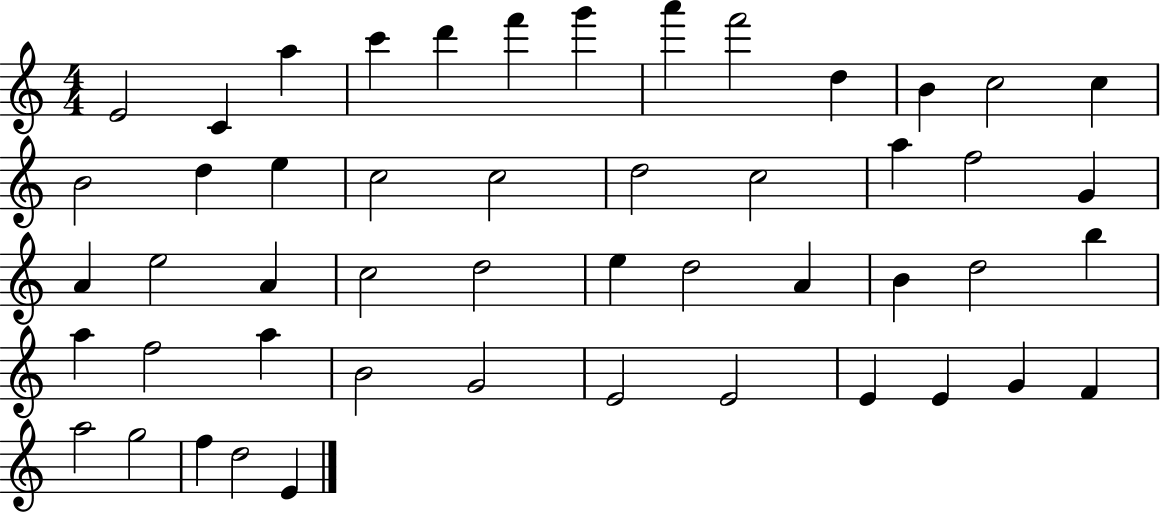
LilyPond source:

{
  \clef treble
  \numericTimeSignature
  \time 4/4
  \key c \major
  e'2 c'4 a''4 | c'''4 d'''4 f'''4 g'''4 | a'''4 f'''2 d''4 | b'4 c''2 c''4 | \break b'2 d''4 e''4 | c''2 c''2 | d''2 c''2 | a''4 f''2 g'4 | \break a'4 e''2 a'4 | c''2 d''2 | e''4 d''2 a'4 | b'4 d''2 b''4 | \break a''4 f''2 a''4 | b'2 g'2 | e'2 e'2 | e'4 e'4 g'4 f'4 | \break a''2 g''2 | f''4 d''2 e'4 | \bar "|."
}